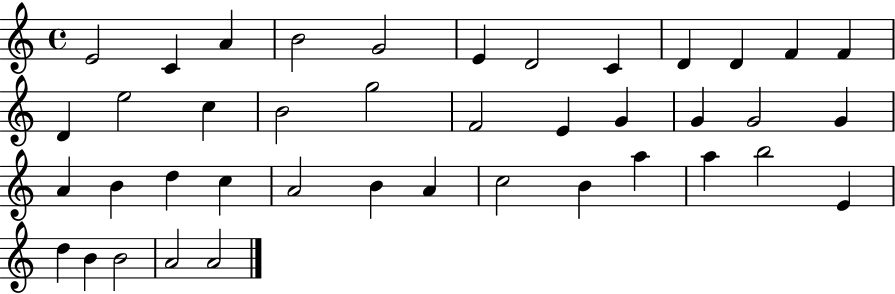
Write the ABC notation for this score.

X:1
T:
M:C
L:1/8
K:C
E4 C2 A2 | B4 G4 | E2 D4 C2 | D2 D2 F2 F2 |
D2 e4 c2 | B4 g4 | F4 E2 G2 | G2 G4 G2 |
A2 B2 d2 c2 | A4 B2 A2 | c4 B2 a2 | a2 b4 E2 |
d2 B2 B4 | A4 A4 |]